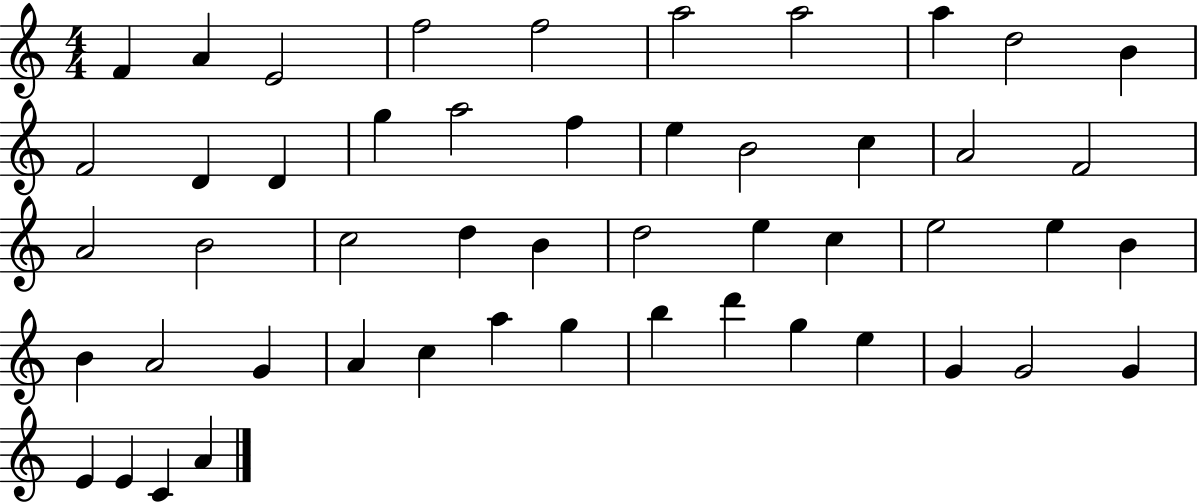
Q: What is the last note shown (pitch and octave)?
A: A4